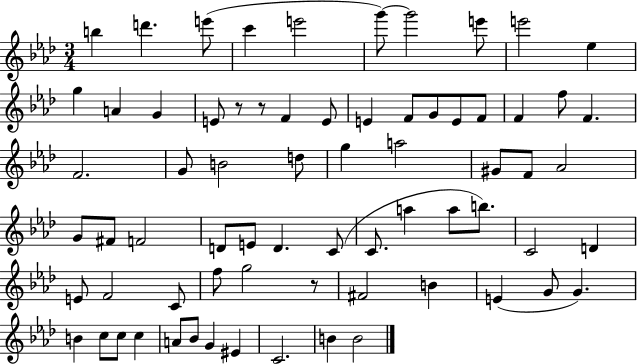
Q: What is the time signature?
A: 3/4